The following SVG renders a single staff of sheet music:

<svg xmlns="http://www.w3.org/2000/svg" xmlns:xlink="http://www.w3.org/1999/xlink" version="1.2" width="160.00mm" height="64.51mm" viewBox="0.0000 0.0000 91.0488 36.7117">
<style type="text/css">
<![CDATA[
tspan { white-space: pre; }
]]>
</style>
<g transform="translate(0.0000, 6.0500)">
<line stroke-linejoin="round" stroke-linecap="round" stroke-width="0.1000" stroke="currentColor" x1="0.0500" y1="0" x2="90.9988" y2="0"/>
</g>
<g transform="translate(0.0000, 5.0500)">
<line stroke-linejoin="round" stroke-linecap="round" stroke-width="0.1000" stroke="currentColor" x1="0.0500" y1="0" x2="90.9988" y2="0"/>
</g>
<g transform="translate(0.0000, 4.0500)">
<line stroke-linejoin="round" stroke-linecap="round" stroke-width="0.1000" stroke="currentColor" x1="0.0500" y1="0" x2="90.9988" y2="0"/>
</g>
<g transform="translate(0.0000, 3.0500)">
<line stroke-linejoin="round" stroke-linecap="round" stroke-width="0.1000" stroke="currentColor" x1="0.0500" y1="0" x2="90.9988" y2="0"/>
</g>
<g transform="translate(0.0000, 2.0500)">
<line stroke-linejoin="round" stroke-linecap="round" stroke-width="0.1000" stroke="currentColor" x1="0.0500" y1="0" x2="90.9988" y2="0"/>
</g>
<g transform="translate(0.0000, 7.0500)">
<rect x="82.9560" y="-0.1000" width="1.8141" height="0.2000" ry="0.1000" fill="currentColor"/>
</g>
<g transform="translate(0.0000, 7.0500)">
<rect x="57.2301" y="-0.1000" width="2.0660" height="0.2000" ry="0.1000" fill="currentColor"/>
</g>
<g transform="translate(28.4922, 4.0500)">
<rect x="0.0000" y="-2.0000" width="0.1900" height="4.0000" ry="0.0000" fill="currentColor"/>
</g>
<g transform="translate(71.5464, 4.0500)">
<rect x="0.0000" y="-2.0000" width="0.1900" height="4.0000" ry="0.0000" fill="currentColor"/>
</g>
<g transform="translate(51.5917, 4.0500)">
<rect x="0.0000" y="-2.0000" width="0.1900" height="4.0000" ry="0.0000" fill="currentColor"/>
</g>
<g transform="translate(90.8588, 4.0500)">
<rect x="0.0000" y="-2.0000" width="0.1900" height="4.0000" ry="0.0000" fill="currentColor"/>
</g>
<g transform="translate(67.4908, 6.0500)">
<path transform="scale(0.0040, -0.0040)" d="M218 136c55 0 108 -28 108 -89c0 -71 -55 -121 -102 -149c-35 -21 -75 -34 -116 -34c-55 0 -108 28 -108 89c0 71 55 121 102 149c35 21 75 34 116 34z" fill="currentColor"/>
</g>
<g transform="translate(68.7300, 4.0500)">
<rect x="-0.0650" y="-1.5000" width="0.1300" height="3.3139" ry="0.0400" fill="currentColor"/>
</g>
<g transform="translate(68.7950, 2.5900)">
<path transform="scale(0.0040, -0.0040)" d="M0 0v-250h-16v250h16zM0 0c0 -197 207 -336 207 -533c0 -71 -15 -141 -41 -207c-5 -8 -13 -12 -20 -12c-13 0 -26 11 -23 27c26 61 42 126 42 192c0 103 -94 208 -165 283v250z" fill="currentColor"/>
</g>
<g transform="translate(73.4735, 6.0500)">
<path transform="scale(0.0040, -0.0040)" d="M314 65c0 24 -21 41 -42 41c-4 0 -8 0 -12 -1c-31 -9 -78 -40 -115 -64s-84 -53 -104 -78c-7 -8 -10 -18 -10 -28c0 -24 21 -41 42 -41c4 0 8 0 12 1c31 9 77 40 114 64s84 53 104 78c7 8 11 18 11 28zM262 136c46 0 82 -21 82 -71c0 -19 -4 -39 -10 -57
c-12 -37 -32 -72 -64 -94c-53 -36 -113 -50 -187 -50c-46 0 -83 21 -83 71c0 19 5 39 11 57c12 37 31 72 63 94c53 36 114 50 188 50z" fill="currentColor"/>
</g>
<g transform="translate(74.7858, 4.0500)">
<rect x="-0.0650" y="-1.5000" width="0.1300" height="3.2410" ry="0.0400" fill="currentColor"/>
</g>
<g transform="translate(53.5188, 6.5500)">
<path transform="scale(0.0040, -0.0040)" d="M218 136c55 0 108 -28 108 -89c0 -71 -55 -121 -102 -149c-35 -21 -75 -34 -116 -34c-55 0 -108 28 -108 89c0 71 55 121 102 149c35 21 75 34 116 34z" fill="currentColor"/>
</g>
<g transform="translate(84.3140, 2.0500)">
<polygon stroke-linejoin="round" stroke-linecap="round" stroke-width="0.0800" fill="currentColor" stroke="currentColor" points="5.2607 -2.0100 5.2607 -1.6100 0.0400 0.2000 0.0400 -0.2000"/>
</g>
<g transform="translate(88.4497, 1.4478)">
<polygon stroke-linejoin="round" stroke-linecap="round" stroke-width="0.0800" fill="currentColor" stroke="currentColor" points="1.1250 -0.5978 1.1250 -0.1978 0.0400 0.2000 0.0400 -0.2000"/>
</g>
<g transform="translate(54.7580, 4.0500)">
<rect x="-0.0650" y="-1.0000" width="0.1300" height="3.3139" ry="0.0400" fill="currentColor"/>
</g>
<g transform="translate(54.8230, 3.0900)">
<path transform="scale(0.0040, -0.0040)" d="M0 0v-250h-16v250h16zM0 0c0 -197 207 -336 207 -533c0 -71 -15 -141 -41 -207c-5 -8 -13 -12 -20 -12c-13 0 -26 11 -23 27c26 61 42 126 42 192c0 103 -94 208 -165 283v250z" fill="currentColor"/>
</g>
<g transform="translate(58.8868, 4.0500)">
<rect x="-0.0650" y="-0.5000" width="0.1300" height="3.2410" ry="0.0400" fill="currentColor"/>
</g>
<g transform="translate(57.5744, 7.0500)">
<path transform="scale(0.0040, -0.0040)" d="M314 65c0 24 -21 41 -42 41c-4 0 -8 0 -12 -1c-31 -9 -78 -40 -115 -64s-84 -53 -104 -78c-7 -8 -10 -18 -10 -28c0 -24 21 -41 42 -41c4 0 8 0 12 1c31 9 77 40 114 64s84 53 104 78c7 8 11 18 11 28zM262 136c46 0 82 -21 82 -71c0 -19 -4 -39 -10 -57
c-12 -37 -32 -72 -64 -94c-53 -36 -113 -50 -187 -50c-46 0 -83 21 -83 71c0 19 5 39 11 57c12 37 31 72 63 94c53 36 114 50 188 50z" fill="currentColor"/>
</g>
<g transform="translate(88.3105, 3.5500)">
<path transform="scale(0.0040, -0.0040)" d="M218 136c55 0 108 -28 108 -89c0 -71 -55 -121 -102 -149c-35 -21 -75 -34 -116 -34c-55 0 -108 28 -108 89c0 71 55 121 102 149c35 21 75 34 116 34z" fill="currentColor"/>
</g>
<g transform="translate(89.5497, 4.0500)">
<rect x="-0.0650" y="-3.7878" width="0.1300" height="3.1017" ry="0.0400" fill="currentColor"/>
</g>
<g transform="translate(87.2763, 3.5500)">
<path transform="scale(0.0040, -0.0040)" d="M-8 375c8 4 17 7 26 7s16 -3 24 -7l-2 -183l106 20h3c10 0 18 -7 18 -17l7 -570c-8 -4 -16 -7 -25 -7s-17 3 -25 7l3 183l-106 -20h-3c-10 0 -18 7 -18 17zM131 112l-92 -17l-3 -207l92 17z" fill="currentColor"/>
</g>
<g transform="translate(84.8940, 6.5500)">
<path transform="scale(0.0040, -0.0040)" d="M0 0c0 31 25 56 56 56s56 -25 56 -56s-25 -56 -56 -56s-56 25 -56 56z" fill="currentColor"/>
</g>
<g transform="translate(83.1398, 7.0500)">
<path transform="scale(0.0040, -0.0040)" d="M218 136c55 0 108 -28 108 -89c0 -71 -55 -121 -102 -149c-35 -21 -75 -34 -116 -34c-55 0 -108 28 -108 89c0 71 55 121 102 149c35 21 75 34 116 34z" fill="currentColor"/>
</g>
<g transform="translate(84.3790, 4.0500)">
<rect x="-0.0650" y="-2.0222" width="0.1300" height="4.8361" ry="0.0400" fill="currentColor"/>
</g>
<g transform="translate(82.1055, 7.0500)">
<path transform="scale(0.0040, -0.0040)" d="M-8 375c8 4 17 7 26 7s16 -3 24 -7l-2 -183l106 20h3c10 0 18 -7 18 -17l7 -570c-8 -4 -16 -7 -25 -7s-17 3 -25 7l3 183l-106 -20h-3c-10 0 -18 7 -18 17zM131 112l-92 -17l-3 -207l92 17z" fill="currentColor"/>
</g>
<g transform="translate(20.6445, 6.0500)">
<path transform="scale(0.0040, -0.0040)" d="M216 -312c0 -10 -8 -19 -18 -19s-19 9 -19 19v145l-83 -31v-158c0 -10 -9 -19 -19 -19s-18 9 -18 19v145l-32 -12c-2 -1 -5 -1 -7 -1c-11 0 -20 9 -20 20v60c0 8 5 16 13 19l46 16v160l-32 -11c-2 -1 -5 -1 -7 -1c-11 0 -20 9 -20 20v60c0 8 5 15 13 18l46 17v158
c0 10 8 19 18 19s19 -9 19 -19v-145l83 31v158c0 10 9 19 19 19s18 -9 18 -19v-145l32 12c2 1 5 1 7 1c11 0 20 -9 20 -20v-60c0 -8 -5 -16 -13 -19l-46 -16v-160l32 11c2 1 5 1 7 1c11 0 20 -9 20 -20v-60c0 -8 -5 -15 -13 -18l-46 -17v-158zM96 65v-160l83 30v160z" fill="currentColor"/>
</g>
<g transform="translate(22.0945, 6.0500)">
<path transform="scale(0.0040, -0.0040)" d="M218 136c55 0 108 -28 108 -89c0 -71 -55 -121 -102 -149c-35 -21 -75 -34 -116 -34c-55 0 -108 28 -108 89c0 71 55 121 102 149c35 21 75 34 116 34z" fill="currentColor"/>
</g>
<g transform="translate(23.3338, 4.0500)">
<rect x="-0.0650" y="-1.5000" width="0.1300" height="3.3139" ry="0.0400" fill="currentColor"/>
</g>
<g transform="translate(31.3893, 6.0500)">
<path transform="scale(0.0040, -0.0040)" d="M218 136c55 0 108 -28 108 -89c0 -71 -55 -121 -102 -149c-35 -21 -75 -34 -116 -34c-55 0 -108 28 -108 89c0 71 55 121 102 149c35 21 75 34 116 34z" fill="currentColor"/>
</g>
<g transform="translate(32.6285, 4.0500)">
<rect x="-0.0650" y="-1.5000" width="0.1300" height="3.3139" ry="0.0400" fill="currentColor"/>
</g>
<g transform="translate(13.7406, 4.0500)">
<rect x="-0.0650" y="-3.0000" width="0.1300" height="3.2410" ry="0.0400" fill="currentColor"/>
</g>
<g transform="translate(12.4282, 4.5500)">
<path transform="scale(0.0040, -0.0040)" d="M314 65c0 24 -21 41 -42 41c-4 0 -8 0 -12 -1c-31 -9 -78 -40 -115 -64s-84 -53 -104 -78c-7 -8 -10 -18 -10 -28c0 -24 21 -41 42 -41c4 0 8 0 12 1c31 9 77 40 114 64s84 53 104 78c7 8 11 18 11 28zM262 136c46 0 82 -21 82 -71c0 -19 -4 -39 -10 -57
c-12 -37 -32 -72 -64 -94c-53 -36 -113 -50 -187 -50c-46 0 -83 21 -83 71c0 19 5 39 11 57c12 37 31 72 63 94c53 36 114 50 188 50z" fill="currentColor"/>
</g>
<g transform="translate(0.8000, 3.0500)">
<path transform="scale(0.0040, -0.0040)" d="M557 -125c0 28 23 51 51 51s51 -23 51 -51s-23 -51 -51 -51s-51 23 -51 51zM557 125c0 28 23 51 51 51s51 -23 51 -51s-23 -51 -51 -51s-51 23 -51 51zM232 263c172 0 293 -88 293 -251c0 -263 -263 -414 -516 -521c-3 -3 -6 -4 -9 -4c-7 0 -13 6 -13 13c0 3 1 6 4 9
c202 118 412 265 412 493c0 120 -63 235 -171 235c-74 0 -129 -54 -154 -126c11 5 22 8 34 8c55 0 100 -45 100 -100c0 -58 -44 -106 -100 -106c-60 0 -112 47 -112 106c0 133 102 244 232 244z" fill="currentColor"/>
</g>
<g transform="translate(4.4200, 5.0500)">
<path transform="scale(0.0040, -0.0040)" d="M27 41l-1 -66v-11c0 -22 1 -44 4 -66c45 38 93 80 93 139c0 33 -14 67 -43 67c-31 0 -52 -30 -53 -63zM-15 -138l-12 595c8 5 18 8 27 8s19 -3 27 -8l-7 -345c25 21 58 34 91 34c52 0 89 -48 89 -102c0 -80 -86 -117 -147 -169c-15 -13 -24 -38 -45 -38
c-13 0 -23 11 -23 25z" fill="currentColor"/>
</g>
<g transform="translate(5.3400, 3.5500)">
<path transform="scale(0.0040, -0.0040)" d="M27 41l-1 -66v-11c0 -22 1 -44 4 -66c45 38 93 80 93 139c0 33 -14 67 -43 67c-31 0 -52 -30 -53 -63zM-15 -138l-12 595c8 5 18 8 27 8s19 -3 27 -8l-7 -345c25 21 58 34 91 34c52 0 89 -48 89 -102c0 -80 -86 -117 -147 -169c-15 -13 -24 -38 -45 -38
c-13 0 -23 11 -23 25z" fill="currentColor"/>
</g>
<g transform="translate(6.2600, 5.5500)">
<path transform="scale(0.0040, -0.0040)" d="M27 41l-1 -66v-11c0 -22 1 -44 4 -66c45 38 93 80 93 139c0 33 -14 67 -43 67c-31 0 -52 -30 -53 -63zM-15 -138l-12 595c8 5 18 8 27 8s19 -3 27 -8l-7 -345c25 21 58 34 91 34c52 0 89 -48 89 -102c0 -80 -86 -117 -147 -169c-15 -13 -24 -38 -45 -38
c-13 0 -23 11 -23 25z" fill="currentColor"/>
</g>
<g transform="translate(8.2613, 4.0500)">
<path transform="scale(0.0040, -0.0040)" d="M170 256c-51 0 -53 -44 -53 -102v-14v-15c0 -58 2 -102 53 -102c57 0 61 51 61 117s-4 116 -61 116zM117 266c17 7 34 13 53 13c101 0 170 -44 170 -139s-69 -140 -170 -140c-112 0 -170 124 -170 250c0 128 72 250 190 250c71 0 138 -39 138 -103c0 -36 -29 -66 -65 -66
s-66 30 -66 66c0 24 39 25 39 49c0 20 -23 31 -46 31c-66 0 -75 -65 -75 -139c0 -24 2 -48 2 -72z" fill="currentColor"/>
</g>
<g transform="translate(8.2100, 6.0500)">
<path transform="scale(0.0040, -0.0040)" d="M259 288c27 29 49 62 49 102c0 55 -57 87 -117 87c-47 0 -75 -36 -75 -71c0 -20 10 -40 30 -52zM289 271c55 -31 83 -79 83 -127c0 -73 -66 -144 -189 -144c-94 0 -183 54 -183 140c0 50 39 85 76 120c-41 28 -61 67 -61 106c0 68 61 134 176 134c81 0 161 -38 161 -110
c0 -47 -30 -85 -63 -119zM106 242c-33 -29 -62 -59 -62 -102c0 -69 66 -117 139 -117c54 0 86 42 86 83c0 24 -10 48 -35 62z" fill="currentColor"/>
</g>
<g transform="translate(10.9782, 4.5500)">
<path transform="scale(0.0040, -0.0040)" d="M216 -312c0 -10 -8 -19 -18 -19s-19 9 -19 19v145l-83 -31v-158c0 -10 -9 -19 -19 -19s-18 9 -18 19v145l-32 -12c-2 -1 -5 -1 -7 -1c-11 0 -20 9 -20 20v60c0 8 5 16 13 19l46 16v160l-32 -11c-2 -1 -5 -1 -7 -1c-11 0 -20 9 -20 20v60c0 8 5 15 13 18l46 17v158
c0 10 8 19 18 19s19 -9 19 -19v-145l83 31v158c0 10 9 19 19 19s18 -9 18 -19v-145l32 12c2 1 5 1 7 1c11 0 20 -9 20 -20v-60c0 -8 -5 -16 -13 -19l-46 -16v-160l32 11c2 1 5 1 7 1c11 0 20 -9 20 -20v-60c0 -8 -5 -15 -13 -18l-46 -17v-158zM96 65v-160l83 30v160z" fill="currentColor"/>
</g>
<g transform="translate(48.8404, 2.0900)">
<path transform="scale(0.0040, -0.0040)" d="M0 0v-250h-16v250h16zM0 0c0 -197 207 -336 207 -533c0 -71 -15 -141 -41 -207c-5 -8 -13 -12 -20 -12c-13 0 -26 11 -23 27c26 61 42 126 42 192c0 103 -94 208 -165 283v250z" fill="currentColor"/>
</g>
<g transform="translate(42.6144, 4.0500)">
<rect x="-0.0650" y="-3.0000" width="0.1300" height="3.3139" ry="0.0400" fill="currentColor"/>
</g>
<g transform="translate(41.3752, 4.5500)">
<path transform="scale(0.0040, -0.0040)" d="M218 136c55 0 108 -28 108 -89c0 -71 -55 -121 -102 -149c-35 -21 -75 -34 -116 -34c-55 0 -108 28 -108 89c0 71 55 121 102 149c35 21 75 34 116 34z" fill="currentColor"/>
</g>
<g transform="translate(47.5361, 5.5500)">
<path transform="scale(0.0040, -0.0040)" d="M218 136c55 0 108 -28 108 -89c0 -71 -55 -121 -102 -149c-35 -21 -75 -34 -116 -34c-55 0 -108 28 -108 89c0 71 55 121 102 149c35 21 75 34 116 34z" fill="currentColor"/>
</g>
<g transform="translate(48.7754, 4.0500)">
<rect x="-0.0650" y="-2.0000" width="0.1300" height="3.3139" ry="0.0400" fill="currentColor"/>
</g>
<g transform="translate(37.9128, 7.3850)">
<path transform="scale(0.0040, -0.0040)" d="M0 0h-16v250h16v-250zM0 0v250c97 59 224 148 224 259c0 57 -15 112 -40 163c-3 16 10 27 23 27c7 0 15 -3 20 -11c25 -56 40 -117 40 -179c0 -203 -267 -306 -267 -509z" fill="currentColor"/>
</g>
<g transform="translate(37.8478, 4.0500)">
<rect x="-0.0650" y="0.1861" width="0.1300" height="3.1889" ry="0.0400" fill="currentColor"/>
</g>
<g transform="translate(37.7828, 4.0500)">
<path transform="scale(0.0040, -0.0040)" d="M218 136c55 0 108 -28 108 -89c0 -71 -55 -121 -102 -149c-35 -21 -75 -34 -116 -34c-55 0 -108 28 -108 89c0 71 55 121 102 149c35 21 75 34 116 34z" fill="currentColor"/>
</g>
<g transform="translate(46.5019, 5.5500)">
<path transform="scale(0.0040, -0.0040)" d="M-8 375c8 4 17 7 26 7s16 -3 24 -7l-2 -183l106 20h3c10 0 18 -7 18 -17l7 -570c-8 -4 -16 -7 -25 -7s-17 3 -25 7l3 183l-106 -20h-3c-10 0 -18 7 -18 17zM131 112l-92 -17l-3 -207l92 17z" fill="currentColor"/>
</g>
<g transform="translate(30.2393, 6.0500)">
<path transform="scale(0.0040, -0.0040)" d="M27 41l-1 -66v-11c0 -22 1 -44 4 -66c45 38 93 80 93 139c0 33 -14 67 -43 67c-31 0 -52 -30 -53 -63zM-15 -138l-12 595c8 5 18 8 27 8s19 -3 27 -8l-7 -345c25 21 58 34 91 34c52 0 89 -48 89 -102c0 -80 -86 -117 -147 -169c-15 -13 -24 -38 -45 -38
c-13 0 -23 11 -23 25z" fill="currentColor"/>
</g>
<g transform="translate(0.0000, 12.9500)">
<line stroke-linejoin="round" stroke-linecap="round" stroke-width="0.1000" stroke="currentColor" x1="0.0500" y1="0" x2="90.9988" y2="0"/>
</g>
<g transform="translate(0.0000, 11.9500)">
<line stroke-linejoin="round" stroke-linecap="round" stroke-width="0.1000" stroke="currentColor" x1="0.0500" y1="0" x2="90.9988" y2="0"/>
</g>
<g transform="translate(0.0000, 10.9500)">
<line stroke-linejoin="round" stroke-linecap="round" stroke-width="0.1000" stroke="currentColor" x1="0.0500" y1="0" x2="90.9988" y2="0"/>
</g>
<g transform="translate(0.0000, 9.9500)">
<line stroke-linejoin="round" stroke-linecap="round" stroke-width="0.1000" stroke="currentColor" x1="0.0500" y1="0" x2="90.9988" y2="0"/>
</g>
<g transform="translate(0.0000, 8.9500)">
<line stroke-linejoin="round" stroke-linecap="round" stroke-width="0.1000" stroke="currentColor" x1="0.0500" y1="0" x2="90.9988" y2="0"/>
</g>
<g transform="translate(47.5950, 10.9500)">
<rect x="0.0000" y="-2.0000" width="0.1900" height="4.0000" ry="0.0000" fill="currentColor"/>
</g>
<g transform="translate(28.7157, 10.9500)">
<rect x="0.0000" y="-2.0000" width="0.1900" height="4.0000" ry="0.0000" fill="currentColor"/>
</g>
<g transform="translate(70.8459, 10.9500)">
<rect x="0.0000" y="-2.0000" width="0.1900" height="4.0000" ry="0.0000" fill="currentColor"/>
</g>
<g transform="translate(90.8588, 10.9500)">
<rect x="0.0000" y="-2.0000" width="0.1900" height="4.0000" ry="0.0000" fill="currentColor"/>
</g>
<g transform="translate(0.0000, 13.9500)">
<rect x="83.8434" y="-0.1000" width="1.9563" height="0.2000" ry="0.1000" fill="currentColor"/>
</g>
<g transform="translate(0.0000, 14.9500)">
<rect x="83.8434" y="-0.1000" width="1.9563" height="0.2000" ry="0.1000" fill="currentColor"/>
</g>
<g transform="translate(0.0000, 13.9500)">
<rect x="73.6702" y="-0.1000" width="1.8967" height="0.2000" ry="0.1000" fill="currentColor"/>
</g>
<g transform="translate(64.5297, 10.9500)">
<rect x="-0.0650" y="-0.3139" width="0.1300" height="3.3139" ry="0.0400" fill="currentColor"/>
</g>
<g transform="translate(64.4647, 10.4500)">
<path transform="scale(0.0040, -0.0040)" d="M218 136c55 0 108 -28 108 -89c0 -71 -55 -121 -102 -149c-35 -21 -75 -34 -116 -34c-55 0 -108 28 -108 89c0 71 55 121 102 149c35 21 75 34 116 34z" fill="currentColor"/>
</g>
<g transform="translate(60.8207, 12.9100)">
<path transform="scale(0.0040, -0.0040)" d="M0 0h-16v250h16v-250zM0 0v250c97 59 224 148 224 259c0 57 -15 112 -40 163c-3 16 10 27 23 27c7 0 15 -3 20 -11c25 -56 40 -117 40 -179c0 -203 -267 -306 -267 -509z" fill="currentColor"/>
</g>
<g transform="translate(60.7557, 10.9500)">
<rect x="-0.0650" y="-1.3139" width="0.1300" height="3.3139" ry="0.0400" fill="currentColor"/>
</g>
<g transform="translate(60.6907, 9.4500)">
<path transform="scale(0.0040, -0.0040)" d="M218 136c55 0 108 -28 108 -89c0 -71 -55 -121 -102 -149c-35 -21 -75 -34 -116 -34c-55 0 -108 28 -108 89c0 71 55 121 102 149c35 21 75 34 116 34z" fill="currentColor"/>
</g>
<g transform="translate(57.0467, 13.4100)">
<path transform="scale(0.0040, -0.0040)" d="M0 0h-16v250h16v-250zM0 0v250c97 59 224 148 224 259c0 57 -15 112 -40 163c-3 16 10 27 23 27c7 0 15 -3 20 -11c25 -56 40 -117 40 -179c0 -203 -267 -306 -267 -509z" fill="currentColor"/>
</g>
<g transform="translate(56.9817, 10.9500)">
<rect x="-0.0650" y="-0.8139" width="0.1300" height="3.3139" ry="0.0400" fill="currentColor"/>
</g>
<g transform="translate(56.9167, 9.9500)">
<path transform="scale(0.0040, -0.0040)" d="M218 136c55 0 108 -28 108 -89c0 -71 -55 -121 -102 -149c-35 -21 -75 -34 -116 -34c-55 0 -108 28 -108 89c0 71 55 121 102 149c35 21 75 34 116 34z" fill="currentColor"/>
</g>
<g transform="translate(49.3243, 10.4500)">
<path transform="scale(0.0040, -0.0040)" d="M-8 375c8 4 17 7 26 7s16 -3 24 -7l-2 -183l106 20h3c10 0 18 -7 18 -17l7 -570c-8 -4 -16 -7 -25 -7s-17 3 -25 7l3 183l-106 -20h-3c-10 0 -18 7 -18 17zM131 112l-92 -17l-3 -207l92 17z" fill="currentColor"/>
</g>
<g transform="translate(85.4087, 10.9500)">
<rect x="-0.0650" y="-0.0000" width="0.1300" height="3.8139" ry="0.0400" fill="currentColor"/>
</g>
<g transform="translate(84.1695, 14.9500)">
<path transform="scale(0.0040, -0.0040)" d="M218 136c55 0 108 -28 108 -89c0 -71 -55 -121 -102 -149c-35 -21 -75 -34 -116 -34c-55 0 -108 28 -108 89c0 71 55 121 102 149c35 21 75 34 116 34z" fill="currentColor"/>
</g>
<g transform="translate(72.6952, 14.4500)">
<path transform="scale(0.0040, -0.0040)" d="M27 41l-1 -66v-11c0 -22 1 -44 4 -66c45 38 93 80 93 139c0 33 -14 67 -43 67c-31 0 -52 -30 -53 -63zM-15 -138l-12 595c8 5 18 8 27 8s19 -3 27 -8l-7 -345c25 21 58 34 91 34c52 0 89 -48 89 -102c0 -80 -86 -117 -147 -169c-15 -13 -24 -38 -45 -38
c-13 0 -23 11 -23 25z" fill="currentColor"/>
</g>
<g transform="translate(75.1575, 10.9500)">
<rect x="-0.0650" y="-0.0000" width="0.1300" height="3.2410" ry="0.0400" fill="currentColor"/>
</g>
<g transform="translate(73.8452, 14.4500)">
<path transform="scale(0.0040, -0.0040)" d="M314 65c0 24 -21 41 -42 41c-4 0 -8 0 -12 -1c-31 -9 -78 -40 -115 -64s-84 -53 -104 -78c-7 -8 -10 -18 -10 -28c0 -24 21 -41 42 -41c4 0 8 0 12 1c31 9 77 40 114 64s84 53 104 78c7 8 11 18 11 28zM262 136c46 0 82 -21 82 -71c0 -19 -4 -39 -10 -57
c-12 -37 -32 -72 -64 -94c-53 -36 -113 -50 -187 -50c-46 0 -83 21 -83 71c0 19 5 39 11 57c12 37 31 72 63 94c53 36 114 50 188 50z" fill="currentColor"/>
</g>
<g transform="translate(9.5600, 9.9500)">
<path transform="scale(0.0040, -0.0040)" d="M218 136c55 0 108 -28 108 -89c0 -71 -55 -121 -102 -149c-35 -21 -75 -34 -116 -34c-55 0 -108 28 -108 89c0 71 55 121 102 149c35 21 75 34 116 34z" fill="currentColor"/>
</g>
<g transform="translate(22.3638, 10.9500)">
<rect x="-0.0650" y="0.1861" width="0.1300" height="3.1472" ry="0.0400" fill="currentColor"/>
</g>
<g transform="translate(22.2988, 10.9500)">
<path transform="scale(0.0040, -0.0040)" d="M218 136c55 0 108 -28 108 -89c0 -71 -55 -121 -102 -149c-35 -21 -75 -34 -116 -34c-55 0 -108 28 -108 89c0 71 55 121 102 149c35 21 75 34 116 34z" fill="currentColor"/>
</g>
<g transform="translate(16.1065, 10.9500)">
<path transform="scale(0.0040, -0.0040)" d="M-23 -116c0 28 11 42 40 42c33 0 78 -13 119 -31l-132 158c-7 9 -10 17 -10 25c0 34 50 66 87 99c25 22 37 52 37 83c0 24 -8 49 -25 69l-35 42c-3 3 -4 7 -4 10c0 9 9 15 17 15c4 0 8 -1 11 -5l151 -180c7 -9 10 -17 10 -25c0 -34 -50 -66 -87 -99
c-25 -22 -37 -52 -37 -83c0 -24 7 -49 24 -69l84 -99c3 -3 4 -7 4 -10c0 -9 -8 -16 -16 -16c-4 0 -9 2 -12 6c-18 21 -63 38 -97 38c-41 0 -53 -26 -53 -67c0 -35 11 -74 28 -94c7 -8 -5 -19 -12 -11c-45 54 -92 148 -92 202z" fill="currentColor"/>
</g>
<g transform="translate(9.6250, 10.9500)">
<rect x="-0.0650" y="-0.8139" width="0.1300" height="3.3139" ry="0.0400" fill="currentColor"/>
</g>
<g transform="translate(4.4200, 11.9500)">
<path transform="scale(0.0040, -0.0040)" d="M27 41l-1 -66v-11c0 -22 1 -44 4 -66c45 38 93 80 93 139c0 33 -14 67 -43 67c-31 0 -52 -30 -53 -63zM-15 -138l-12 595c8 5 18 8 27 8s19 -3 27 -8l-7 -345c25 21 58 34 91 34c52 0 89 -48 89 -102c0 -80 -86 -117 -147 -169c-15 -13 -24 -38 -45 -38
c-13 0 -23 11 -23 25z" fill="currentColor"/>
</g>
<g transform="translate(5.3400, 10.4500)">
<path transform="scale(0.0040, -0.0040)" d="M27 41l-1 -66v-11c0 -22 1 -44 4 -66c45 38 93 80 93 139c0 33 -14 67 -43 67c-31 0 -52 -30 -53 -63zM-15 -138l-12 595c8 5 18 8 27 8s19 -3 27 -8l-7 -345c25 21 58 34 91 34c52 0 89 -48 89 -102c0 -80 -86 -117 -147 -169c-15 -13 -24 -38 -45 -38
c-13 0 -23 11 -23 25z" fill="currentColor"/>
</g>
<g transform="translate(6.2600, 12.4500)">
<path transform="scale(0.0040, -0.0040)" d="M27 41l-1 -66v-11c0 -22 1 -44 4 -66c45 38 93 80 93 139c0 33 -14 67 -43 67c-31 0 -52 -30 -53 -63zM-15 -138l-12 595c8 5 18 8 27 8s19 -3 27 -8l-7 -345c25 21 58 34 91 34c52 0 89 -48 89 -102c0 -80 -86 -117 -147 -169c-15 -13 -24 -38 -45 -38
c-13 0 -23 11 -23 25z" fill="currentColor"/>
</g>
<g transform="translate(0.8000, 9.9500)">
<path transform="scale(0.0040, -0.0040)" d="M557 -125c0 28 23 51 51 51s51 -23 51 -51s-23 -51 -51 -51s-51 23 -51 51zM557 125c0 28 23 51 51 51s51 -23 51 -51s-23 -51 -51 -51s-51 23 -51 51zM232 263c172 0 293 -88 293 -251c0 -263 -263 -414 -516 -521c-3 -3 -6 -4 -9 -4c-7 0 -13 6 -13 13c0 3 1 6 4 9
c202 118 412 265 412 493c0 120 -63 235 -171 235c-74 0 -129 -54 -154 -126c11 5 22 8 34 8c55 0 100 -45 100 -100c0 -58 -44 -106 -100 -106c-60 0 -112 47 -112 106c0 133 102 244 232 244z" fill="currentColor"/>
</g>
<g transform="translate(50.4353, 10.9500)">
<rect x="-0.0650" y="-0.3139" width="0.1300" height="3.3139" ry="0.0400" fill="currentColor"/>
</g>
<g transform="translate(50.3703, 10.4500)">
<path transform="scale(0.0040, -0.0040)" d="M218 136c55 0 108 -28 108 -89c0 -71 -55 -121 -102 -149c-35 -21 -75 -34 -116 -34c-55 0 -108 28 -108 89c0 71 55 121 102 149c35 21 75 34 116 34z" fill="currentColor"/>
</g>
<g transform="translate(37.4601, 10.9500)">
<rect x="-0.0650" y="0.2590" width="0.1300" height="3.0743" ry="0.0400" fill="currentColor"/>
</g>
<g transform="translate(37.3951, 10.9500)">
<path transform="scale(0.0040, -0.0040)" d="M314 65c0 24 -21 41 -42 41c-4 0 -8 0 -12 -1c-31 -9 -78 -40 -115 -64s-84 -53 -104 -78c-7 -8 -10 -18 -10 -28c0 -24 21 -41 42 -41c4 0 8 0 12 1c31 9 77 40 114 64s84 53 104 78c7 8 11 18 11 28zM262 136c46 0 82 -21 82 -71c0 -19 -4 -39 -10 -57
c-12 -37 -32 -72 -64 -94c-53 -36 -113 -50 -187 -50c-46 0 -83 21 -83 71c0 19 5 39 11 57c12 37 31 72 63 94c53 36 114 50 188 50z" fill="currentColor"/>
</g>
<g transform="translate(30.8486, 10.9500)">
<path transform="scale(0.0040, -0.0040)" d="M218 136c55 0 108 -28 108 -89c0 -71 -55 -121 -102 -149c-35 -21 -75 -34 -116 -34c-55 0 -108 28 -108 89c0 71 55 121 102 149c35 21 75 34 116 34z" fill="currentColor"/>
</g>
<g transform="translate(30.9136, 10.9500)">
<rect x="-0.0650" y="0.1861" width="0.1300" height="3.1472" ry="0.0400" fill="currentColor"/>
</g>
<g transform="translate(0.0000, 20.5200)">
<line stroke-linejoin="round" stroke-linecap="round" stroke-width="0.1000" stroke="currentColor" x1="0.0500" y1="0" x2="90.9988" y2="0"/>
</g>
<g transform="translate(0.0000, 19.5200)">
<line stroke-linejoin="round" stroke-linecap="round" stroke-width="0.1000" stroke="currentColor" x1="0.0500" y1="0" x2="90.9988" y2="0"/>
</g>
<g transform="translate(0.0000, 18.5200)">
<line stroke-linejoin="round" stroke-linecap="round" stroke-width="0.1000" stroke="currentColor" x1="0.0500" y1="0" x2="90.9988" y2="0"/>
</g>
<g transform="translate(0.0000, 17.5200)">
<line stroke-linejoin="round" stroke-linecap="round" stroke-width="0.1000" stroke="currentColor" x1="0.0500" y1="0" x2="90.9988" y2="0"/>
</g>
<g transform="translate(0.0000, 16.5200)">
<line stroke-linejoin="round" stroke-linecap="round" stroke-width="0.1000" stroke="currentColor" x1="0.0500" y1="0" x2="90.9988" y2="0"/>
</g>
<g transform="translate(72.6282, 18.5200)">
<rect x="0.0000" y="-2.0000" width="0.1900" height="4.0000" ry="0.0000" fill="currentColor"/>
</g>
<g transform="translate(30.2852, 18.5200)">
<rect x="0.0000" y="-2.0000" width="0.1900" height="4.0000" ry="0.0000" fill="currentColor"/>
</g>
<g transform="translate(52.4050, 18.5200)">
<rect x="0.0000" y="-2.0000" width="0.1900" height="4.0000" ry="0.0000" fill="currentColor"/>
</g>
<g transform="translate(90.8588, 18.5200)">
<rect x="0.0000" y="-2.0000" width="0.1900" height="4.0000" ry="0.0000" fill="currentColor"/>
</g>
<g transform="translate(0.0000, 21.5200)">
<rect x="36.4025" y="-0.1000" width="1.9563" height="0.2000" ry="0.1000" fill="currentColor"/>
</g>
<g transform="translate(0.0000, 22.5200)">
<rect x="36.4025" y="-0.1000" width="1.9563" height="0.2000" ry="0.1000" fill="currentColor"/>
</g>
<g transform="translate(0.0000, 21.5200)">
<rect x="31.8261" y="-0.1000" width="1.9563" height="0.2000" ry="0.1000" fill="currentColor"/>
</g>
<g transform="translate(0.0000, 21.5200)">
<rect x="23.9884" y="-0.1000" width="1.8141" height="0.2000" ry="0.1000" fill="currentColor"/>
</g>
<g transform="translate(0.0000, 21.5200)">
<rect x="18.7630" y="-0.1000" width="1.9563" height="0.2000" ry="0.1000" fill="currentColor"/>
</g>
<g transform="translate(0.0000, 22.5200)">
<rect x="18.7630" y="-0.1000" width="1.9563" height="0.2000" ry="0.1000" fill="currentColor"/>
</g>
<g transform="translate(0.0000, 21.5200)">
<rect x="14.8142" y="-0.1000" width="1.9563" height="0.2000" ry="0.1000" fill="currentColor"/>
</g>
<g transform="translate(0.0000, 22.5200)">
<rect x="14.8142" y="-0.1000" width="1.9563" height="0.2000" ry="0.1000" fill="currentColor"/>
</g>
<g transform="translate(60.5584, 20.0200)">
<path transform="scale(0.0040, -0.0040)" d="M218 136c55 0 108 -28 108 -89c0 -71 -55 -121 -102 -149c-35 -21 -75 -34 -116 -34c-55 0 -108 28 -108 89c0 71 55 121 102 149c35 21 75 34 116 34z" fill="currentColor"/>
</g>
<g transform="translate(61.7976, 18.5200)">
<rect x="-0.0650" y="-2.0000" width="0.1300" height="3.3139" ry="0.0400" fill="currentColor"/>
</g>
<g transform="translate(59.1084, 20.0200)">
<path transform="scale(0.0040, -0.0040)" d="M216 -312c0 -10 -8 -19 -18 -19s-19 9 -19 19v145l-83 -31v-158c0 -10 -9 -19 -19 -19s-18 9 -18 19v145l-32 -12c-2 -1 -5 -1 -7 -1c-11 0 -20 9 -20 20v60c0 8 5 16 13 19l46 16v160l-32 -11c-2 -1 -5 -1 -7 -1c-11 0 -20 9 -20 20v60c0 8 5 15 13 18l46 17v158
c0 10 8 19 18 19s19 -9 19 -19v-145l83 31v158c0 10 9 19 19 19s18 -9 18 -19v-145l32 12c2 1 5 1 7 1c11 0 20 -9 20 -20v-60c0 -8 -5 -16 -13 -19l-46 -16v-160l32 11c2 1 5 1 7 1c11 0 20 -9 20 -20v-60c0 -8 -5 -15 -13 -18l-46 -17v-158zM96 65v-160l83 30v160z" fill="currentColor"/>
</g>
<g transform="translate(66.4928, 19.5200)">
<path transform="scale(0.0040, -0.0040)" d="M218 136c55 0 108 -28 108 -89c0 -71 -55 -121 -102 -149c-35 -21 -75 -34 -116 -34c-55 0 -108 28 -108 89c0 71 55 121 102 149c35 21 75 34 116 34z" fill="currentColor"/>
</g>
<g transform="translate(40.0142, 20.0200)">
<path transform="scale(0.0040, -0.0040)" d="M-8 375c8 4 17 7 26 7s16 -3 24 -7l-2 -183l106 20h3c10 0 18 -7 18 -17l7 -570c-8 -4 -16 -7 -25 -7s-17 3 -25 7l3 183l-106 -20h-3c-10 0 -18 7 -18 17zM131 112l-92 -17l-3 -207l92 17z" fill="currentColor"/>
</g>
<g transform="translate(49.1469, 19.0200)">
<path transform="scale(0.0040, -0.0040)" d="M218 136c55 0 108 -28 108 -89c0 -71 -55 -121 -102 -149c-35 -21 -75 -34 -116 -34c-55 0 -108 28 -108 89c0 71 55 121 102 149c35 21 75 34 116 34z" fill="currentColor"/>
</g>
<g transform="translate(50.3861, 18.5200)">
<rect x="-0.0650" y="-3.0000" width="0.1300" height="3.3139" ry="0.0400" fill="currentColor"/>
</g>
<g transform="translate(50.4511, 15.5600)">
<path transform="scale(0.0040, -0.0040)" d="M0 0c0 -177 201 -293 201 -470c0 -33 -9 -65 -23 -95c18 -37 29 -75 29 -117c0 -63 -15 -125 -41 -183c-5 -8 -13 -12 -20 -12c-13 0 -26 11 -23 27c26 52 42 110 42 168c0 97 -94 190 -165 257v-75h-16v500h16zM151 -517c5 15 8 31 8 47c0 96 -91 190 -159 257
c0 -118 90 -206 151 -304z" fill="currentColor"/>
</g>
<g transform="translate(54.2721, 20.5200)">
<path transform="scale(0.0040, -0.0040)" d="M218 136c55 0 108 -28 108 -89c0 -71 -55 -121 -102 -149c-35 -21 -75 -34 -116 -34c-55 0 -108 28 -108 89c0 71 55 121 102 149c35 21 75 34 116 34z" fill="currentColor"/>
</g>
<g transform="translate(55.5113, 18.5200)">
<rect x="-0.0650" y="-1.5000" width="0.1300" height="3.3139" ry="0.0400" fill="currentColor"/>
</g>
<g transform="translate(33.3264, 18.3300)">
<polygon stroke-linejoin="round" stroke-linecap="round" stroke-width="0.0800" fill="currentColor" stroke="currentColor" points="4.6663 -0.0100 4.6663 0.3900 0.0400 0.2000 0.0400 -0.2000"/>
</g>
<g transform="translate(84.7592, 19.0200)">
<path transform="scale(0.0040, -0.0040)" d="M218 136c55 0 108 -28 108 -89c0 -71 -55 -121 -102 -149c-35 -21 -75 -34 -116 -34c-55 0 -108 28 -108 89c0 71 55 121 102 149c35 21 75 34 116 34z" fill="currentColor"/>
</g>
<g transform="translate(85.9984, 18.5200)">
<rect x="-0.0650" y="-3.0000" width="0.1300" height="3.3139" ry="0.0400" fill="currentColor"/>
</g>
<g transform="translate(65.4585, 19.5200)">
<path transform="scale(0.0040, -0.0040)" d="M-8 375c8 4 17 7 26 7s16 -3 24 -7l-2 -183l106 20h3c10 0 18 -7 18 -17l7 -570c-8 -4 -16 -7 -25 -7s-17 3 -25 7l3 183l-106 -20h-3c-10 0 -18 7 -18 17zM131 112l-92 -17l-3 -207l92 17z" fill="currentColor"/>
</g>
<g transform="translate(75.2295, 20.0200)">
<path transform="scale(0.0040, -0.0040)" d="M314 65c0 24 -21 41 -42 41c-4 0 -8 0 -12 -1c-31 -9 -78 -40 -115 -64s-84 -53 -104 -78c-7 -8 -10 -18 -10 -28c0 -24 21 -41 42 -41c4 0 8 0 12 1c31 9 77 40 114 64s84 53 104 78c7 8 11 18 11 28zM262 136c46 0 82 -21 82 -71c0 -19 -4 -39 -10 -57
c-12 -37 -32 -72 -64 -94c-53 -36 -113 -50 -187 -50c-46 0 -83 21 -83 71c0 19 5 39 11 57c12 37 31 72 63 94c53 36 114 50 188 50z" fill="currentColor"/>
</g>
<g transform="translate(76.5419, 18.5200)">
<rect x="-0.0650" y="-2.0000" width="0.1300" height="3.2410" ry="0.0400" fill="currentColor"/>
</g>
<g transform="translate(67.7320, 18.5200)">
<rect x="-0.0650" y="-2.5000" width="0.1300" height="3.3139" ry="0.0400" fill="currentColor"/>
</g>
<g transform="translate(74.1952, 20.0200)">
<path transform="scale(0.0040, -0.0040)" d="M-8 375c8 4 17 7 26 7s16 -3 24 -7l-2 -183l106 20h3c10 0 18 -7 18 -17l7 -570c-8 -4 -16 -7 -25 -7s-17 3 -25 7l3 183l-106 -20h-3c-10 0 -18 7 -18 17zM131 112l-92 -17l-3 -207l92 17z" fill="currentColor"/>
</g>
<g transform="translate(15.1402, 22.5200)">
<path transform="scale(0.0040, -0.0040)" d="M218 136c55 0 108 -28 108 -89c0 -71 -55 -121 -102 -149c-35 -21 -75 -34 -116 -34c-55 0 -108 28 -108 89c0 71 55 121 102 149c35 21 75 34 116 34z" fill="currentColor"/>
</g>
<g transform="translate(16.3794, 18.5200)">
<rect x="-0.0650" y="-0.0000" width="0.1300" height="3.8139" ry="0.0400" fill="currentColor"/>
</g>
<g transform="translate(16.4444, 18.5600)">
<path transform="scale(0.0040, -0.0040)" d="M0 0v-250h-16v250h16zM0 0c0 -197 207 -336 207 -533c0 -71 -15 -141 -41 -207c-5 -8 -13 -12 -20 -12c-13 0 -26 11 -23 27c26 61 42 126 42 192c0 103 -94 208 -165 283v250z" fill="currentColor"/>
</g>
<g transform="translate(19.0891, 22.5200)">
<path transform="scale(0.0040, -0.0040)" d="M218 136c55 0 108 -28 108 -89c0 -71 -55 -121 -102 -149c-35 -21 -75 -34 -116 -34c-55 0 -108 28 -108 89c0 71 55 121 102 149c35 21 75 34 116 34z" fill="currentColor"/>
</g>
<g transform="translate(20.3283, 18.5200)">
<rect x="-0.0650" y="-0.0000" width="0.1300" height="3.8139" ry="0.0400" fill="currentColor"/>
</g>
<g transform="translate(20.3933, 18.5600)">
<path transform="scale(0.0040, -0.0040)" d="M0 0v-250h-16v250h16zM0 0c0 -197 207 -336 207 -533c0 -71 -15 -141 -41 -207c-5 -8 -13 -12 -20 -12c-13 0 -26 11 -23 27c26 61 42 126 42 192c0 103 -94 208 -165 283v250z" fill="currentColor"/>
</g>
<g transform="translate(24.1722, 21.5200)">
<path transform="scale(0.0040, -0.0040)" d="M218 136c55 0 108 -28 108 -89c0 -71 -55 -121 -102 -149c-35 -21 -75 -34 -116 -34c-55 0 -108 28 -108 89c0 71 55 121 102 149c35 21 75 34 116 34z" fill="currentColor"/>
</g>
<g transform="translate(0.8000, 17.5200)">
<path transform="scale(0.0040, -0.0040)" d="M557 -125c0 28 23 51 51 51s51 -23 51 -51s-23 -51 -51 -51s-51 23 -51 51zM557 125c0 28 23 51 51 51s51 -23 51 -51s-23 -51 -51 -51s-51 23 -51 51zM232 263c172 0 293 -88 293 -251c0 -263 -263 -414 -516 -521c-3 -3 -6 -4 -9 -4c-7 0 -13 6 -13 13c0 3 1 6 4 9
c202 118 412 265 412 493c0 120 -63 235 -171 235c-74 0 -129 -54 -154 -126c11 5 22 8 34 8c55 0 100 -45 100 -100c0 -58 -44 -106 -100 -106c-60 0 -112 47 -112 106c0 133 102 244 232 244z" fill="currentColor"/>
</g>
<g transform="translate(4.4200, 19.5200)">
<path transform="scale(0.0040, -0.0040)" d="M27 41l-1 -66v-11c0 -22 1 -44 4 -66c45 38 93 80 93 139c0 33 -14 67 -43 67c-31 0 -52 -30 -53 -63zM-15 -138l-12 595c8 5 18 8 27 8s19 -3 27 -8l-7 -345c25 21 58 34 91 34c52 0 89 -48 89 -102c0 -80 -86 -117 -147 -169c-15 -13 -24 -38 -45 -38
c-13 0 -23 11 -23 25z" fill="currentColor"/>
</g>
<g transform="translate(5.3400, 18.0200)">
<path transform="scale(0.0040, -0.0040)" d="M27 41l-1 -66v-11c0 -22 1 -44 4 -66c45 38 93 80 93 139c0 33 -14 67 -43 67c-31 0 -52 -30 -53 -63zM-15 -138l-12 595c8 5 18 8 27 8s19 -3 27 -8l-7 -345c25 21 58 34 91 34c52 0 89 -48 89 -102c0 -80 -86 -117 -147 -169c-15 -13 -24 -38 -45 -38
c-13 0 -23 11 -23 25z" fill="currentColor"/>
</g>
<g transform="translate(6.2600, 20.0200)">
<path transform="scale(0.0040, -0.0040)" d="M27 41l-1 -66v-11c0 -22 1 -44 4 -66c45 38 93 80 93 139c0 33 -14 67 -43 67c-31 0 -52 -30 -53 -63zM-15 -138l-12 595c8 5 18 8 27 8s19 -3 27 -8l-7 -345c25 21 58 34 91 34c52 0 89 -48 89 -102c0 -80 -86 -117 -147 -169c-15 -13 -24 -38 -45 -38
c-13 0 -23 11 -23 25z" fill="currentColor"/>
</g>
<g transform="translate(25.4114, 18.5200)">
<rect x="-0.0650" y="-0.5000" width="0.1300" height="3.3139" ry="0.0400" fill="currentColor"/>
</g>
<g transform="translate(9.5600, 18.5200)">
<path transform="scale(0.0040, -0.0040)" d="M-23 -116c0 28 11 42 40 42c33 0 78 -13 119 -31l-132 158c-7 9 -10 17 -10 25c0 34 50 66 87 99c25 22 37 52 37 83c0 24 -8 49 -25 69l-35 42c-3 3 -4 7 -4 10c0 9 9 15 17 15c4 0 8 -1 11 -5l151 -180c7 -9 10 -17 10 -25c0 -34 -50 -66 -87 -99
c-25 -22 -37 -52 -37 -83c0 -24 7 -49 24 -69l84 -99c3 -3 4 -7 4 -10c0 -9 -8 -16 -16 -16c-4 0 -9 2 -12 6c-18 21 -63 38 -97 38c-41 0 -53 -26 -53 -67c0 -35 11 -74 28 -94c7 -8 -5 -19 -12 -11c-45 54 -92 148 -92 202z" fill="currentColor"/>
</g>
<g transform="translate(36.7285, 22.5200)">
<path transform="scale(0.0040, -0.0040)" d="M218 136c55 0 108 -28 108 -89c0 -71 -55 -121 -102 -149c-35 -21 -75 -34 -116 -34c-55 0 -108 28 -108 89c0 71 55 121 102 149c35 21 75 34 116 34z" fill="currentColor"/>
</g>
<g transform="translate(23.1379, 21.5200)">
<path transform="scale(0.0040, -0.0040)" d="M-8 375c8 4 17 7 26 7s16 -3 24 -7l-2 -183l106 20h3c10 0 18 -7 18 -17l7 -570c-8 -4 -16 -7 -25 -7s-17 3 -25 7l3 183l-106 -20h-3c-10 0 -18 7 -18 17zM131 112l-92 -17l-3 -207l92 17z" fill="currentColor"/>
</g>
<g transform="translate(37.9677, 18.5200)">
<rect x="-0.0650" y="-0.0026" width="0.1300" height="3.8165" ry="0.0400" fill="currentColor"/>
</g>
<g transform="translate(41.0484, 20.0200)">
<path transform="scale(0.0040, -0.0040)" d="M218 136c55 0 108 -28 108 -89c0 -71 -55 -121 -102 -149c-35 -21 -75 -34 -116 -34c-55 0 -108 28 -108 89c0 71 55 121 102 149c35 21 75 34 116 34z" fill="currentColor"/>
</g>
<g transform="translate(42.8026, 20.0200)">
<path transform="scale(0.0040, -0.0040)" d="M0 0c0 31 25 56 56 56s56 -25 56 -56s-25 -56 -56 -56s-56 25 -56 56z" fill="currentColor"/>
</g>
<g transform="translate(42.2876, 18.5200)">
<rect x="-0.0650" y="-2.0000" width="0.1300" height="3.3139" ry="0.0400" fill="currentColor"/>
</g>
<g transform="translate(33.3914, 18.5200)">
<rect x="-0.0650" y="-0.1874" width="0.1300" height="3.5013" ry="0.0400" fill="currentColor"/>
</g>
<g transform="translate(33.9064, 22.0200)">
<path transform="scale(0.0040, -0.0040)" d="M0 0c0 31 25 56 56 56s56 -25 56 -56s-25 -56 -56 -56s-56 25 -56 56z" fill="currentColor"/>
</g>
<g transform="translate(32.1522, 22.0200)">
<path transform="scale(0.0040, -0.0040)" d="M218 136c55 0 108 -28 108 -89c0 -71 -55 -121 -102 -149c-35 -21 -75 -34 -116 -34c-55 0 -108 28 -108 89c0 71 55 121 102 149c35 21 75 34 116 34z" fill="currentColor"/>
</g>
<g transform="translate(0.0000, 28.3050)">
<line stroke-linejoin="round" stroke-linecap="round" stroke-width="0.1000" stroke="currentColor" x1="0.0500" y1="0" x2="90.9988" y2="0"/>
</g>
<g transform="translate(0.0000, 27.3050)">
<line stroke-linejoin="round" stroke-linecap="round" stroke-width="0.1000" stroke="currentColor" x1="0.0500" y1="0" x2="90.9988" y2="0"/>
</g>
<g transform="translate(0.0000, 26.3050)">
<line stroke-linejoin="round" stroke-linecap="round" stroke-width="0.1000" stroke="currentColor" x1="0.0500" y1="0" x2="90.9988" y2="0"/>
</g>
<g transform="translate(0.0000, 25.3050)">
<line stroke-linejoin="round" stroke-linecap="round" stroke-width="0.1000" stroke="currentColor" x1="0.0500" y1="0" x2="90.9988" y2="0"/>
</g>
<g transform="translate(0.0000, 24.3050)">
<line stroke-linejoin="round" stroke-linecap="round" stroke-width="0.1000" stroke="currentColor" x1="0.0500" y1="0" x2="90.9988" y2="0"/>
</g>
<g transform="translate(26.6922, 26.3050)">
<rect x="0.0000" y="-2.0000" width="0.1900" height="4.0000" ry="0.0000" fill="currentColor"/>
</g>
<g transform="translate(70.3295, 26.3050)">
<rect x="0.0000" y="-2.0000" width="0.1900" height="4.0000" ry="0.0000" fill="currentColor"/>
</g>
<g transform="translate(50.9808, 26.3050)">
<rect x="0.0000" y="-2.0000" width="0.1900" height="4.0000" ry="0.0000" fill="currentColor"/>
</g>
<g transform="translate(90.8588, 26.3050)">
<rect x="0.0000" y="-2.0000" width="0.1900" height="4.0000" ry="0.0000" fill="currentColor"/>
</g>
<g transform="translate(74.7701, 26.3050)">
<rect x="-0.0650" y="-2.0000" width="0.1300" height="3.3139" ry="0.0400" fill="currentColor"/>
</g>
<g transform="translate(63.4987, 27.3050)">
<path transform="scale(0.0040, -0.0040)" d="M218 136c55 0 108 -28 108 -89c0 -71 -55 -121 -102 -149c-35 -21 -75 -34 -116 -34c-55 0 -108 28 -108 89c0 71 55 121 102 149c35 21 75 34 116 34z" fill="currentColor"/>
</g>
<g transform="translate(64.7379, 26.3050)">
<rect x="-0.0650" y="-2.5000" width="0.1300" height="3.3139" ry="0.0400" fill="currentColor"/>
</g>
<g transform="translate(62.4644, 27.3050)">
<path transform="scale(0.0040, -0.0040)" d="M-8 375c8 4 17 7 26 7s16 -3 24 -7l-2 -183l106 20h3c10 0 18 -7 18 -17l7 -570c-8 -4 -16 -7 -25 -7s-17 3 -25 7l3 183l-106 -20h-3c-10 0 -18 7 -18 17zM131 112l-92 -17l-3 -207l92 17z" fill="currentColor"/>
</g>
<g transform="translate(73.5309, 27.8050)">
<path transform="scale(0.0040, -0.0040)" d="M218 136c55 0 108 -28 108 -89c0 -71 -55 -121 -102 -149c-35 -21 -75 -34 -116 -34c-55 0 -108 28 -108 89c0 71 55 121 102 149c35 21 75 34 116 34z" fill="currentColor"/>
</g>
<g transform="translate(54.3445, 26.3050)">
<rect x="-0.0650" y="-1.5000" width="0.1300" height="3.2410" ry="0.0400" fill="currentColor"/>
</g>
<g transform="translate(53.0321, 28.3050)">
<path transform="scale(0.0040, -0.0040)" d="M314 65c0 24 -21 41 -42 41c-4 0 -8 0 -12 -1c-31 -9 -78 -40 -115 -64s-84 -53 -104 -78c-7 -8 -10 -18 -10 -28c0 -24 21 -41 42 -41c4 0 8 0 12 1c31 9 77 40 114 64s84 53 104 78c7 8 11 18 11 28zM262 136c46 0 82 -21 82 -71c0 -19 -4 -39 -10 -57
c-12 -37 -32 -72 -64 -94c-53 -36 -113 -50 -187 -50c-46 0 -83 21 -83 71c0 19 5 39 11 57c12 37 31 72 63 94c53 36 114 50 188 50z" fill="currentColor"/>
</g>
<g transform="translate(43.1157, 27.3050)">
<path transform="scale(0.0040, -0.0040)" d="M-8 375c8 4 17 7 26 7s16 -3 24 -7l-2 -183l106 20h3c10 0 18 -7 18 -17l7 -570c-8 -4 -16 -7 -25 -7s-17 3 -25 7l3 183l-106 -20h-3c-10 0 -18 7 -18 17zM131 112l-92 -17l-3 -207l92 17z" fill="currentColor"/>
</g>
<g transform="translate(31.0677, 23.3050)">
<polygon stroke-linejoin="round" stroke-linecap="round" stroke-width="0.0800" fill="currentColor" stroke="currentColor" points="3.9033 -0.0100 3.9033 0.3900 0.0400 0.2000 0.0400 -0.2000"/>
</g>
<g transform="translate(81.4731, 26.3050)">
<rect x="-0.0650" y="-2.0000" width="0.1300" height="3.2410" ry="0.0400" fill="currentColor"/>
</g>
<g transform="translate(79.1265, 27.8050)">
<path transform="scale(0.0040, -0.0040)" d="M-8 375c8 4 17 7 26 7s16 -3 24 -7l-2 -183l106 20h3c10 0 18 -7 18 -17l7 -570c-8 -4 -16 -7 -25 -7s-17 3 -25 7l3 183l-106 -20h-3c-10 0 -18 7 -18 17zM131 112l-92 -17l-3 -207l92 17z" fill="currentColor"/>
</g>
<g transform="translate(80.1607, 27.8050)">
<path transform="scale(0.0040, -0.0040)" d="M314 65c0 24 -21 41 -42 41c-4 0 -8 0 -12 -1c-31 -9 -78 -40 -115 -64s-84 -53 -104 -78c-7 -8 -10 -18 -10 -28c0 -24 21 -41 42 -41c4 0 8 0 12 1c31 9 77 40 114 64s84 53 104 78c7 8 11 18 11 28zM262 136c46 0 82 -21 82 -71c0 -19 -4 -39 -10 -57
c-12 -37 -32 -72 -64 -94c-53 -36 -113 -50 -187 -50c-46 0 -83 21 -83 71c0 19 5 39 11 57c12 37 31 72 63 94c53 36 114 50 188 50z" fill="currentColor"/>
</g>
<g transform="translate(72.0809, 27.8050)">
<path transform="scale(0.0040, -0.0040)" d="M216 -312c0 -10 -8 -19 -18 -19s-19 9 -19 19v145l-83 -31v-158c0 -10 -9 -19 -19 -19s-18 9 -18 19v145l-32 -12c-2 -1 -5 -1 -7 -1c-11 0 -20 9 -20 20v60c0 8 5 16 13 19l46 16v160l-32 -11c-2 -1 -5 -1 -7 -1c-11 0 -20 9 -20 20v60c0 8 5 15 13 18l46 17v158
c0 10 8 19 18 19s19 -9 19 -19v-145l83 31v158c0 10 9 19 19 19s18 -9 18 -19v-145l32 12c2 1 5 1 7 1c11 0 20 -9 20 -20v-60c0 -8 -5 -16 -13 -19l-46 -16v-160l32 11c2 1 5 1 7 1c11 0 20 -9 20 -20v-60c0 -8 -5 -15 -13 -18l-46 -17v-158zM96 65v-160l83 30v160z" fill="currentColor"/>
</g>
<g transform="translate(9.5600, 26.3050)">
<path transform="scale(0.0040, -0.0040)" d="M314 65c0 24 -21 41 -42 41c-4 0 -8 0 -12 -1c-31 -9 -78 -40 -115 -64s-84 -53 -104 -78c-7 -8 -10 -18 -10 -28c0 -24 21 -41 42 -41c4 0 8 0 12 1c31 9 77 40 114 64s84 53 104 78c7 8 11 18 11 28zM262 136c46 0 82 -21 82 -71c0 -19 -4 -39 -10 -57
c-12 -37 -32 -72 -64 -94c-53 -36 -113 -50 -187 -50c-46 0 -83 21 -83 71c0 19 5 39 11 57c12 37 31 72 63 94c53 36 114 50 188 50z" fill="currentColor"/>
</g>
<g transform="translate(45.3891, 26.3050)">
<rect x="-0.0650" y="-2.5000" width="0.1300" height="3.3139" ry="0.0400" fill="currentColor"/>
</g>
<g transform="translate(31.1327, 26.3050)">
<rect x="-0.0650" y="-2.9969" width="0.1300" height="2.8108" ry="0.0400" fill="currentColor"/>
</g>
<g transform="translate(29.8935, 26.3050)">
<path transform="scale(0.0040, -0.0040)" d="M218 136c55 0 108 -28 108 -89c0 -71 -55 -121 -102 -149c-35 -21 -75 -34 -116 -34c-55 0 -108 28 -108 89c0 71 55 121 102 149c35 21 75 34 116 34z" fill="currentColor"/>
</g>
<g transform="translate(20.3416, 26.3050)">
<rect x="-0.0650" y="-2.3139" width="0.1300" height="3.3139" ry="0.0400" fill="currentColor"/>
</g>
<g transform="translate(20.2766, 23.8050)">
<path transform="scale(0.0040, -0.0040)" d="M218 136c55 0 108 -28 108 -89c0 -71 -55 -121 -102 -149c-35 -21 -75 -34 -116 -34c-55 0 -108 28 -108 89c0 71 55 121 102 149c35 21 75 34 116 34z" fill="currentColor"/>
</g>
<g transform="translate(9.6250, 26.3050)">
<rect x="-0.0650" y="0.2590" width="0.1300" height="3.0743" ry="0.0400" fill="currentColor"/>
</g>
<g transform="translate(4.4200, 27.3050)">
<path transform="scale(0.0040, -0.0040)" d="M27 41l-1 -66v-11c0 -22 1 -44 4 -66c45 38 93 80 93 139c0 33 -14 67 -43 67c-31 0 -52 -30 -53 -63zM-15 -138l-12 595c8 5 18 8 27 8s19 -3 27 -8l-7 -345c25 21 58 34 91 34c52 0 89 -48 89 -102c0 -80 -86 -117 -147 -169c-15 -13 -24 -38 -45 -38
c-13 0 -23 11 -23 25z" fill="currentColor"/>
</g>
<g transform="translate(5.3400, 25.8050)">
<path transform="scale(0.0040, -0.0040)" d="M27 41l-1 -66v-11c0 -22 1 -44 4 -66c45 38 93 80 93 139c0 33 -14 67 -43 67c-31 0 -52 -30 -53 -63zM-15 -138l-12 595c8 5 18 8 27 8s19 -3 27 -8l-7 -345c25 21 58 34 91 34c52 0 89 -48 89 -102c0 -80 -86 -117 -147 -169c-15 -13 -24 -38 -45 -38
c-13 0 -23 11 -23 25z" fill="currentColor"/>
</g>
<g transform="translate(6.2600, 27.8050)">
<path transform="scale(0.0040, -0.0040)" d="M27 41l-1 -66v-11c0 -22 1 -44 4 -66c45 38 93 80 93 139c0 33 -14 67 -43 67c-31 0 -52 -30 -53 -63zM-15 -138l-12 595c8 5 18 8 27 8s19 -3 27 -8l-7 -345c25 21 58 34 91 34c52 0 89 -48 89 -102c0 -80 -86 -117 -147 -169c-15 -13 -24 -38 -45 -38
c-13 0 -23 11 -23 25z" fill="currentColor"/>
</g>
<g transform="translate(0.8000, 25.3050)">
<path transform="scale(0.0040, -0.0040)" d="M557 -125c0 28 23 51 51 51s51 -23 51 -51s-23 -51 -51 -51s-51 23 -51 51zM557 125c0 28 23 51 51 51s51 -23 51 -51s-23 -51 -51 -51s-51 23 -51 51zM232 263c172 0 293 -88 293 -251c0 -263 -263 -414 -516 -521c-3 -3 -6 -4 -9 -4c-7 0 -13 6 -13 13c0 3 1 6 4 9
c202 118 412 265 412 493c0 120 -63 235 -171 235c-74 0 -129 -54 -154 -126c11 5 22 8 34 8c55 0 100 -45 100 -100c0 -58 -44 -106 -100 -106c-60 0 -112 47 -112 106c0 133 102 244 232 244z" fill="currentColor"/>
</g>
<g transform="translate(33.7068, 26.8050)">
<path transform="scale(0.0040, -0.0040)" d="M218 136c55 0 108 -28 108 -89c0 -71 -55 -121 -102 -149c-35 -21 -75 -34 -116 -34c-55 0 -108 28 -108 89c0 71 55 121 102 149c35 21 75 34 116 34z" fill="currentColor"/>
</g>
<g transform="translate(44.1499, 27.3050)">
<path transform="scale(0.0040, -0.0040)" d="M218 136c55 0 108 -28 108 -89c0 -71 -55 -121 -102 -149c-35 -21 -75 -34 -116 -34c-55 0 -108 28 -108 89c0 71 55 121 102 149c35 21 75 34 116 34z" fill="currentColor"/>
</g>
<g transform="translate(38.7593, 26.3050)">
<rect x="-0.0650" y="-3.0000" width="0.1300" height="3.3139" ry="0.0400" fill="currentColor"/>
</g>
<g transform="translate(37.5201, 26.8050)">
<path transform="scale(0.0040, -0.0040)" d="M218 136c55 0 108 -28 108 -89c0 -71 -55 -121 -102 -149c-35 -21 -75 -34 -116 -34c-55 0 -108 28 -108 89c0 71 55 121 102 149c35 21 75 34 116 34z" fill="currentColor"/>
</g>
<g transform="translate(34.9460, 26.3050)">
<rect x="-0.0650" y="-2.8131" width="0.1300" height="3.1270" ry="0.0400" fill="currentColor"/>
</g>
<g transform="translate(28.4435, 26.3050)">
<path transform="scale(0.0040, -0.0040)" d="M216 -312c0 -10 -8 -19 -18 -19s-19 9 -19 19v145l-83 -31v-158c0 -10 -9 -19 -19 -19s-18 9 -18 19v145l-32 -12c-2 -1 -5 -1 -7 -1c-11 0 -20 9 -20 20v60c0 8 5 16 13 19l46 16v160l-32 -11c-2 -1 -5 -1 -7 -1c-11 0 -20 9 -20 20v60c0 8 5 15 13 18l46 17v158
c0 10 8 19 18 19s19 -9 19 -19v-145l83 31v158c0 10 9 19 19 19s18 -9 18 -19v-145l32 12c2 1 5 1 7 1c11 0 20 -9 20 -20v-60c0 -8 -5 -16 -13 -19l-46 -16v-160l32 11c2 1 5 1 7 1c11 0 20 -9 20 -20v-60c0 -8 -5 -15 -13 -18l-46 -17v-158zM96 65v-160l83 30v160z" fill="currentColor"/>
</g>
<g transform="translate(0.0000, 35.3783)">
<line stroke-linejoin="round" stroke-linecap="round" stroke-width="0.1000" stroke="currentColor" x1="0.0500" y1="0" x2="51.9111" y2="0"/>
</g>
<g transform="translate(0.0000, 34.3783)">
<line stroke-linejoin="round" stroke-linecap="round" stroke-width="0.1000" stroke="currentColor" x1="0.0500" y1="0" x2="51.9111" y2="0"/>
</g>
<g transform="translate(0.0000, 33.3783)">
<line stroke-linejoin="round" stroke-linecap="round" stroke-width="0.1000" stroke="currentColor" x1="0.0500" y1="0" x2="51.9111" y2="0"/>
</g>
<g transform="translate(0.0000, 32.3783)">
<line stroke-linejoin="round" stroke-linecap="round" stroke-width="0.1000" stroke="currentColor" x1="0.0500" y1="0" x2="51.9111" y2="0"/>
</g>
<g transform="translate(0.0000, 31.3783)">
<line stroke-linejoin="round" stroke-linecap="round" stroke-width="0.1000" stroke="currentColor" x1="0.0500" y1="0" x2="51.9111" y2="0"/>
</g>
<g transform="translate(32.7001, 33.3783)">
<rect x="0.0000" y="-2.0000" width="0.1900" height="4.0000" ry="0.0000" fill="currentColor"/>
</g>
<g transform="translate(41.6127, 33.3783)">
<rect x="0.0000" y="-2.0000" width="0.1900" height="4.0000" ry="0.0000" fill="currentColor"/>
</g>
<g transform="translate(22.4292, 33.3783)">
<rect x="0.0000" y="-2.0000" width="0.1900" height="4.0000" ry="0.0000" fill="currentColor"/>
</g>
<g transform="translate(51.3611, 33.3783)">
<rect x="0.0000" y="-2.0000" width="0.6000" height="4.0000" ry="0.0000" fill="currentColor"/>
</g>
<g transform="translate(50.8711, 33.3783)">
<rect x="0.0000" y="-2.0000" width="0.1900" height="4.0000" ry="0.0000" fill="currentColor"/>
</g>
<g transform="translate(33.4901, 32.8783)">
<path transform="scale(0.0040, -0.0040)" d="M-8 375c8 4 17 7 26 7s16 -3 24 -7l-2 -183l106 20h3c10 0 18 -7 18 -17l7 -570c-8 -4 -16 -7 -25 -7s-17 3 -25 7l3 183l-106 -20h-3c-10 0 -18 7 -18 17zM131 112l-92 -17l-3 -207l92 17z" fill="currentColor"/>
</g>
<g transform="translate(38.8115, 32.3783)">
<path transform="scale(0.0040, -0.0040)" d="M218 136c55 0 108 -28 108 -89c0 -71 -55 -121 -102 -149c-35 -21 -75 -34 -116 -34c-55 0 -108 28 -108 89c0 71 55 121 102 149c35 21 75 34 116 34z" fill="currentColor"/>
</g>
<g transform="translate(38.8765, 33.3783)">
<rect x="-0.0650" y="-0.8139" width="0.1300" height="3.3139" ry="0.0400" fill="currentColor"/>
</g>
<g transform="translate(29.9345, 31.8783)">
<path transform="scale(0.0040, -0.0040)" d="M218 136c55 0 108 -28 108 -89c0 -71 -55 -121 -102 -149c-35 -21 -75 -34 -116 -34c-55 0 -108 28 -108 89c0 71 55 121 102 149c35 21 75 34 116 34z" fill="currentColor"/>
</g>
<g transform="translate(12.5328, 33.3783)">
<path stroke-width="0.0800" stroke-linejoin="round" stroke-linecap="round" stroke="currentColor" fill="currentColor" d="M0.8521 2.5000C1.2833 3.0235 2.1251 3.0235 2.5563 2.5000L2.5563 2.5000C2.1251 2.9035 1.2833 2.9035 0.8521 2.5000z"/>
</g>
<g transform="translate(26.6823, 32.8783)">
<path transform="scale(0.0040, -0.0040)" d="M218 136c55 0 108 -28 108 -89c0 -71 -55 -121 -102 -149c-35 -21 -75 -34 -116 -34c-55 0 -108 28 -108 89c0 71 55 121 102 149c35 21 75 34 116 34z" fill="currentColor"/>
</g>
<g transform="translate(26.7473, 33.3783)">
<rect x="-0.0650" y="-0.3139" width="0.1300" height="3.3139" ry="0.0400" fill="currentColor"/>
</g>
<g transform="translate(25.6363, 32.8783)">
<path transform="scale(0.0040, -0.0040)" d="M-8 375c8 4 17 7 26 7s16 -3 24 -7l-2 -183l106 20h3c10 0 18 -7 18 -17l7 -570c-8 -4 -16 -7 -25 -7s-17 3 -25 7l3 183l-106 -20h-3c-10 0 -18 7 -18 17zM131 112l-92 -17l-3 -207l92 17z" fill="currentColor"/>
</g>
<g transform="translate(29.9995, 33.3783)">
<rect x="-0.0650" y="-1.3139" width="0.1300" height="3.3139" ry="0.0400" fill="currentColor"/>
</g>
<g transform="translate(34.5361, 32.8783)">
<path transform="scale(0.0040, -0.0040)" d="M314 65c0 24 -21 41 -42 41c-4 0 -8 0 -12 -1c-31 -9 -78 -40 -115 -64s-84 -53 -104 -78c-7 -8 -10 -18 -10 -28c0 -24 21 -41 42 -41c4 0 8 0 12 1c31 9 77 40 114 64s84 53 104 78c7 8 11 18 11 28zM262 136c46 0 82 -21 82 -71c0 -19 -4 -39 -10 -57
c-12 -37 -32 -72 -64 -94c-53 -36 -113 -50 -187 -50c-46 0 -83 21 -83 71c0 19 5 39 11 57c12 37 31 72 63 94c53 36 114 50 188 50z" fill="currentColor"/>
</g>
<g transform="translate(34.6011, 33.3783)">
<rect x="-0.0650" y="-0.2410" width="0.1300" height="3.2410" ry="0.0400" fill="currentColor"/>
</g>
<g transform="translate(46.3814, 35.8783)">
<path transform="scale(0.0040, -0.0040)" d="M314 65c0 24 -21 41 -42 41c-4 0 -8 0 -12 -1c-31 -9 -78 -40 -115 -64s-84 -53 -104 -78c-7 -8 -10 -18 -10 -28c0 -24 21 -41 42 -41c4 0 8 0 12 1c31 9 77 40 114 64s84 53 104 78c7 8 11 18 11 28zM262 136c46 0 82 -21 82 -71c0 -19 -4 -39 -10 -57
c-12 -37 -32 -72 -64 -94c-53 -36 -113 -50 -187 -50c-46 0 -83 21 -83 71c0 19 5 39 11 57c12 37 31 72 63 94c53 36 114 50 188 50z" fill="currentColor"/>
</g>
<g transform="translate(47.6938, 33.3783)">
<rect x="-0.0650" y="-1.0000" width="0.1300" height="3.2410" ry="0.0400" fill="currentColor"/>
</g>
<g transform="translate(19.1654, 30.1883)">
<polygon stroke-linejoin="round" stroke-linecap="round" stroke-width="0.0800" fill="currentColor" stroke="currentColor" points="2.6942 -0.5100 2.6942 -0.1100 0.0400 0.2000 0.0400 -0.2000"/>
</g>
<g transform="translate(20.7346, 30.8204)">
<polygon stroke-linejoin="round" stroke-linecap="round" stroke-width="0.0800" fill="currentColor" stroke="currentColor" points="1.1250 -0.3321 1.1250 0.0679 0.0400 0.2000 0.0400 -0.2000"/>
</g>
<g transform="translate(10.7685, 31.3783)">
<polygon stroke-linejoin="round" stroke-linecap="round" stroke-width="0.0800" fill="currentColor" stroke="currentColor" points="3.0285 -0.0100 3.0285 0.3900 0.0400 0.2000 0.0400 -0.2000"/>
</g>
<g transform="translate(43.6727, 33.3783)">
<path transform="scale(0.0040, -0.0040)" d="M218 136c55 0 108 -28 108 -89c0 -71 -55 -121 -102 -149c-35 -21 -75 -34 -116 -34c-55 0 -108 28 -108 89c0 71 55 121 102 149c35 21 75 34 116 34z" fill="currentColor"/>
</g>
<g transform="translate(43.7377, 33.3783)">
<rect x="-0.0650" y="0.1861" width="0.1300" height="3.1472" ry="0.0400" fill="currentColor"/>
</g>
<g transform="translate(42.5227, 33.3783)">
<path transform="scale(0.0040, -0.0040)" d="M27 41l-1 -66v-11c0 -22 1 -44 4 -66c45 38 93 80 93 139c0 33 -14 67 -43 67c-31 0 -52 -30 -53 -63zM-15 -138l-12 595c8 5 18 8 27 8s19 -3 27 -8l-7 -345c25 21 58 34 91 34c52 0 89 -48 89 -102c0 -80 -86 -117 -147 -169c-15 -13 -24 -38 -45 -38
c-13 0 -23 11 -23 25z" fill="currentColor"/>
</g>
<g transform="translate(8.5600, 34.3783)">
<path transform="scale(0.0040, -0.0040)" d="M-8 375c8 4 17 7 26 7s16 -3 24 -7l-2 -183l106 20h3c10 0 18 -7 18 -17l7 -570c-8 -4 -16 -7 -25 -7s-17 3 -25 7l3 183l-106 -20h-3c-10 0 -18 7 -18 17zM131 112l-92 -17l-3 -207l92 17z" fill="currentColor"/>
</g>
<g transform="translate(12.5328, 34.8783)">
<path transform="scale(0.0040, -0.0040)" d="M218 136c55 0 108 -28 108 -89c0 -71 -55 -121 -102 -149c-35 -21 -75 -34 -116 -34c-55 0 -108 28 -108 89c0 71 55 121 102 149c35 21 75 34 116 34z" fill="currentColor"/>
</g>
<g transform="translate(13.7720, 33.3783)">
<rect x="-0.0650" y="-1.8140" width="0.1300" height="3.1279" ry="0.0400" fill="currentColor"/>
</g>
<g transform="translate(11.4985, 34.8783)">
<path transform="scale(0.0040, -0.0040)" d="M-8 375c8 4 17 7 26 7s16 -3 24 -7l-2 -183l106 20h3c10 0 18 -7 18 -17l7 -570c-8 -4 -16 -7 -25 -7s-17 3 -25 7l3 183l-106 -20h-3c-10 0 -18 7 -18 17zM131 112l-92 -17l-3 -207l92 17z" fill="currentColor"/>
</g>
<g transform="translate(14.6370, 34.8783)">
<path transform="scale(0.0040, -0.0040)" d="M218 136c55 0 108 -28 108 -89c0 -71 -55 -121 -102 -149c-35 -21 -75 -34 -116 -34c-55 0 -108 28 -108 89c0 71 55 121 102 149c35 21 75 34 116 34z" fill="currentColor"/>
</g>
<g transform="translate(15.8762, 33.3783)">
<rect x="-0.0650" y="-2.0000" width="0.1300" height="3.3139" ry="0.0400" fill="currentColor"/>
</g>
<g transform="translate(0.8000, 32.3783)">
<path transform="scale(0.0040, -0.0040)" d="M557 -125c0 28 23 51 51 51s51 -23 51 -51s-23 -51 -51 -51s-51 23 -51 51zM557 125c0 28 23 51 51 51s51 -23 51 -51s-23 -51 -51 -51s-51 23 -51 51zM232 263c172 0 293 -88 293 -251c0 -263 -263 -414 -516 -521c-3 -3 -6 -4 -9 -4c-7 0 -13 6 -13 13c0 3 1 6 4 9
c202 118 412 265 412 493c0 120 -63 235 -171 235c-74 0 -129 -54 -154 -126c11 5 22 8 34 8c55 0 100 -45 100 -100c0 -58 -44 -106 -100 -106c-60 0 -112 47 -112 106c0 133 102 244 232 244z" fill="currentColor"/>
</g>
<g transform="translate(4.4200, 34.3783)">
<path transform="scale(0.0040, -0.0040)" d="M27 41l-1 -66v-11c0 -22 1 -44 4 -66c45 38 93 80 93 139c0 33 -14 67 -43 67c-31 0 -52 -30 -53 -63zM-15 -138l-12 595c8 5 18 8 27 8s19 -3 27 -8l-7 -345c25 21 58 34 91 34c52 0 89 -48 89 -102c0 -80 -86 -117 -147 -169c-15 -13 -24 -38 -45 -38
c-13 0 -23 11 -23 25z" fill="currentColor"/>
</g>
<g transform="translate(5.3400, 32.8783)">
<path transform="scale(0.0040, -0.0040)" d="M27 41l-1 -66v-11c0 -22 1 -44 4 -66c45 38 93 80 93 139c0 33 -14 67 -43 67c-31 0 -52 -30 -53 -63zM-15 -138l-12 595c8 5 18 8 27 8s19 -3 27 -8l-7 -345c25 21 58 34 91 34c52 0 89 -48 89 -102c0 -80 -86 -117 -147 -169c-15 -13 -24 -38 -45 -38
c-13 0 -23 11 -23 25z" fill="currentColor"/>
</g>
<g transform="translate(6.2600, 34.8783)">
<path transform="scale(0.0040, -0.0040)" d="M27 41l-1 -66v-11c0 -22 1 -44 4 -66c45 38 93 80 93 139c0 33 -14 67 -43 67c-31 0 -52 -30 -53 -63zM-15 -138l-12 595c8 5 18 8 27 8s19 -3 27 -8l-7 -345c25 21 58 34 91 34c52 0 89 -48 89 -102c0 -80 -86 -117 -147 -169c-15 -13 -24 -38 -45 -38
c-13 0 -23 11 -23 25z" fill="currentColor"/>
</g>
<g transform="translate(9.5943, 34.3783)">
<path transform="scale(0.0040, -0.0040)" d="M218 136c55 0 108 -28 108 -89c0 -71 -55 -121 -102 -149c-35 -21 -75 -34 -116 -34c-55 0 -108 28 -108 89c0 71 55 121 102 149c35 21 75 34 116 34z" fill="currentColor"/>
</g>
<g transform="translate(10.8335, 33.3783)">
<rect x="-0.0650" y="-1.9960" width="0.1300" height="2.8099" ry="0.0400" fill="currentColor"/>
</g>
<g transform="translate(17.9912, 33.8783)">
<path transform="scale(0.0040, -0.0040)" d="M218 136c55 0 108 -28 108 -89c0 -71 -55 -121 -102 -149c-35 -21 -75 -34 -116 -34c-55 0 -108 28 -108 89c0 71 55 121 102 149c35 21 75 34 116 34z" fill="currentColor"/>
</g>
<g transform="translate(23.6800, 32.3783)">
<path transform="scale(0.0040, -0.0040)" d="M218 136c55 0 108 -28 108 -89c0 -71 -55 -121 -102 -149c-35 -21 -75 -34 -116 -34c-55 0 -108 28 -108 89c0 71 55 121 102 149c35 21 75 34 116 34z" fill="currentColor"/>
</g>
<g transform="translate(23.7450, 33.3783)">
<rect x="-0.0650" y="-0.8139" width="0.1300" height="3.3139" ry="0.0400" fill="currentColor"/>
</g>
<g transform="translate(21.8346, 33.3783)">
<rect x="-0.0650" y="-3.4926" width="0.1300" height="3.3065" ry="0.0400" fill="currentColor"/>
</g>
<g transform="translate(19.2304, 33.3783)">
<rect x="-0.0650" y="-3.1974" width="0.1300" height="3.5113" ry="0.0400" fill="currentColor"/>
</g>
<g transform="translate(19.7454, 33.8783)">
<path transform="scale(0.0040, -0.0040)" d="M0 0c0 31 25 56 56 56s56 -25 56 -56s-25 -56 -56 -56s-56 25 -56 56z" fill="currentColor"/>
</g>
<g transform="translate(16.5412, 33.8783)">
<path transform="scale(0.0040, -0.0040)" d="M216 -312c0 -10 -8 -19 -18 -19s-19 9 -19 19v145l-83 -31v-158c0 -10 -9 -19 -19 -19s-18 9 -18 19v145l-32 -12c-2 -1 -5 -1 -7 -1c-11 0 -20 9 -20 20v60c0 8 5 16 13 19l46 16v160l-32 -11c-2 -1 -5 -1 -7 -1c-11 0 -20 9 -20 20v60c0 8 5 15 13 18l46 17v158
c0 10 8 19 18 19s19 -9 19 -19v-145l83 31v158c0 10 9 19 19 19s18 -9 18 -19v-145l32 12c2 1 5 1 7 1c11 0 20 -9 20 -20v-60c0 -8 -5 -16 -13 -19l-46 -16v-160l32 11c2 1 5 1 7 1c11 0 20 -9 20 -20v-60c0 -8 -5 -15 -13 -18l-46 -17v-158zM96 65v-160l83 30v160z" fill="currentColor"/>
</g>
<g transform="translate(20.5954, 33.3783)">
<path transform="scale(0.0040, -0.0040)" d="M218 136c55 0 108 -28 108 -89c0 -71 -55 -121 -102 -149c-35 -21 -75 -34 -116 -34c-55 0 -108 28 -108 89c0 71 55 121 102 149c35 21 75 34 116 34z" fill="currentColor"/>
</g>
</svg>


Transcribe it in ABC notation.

X:1
T:
M:6/8
L:1/8
K:Eb clef=bass
^C,4 ^G,,2 | _G,,2 D, C,2 =A,, | F,, E,,4 G,, | G,,4 =E,,3/2 =E,/2 |
F,2 z2 D,2 | D,2 D,4 | =E,2 F, G, =E,2 | _D,,4 C,,2 |
z2 C,, C,, =E,,2 | D,,3/2 C,, =A,,3 C,/2 | G,,2 ^A,,2 =B,,2 | =A,,4 C,2 |
D,4 B,2 | ^D, C, C,2 =B,,2 | G,,4 =B,,2 | ^A,,2 =A,,4 |
=B,, =A,,- =A,,2 ^C,3/2 D,/2 | F,2 =E,2 G,2 | =E,4 F,2 | _D,2 F,,4 |]